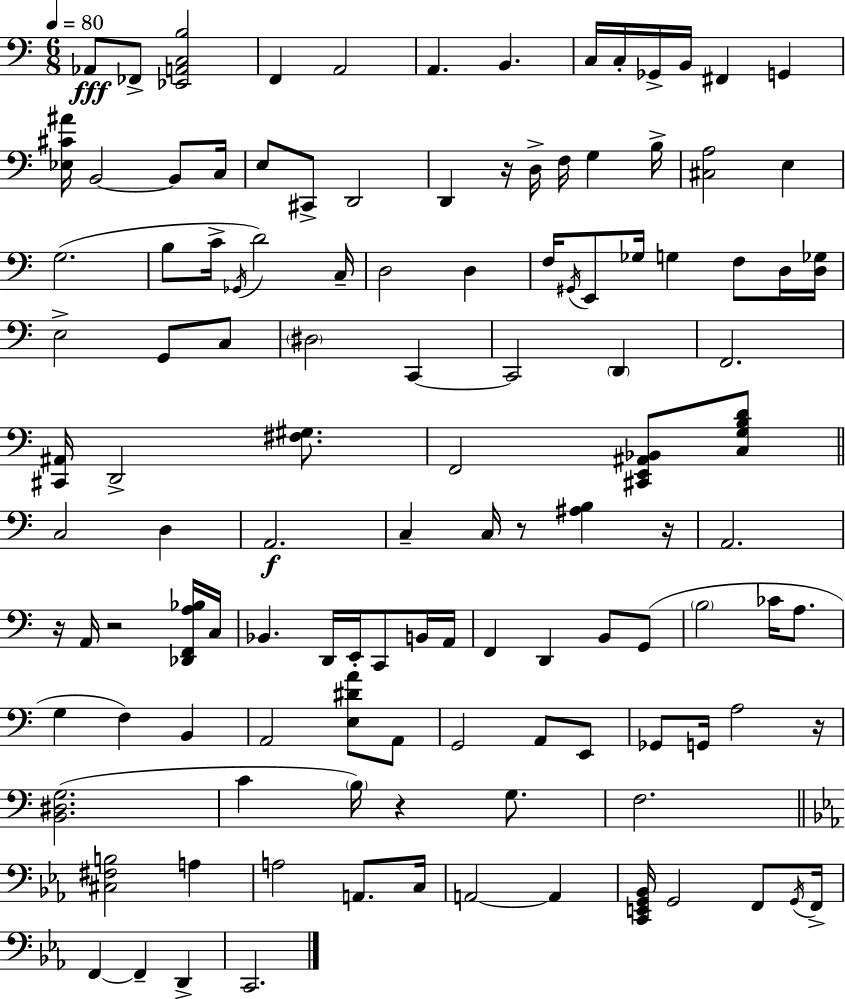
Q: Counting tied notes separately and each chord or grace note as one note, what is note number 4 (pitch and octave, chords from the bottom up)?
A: F2